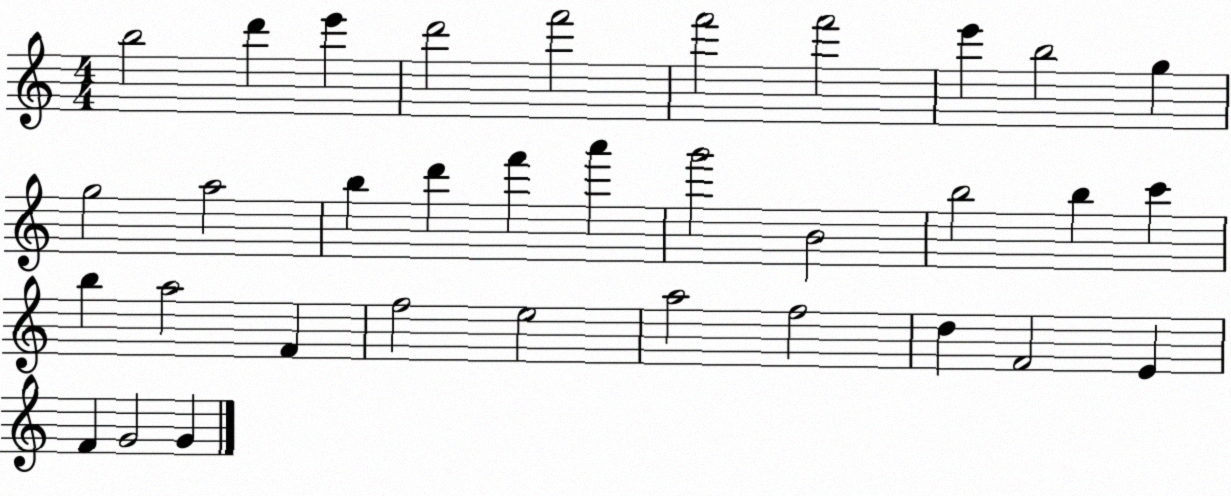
X:1
T:
M:4/4
L:1/8
K:C
b4 d'2 e'2 | d'4 f'4 | f'4 f'4 | e'2 b4 g2 |
g4 a4 | b2 d'2 f'2 a'2 | g'4 B4 | b4 b2 c'2 |
b2 a4 F2 | f4 e4 | a4 f4 | d2 F4 E2 |
F2 G4 G2 |]